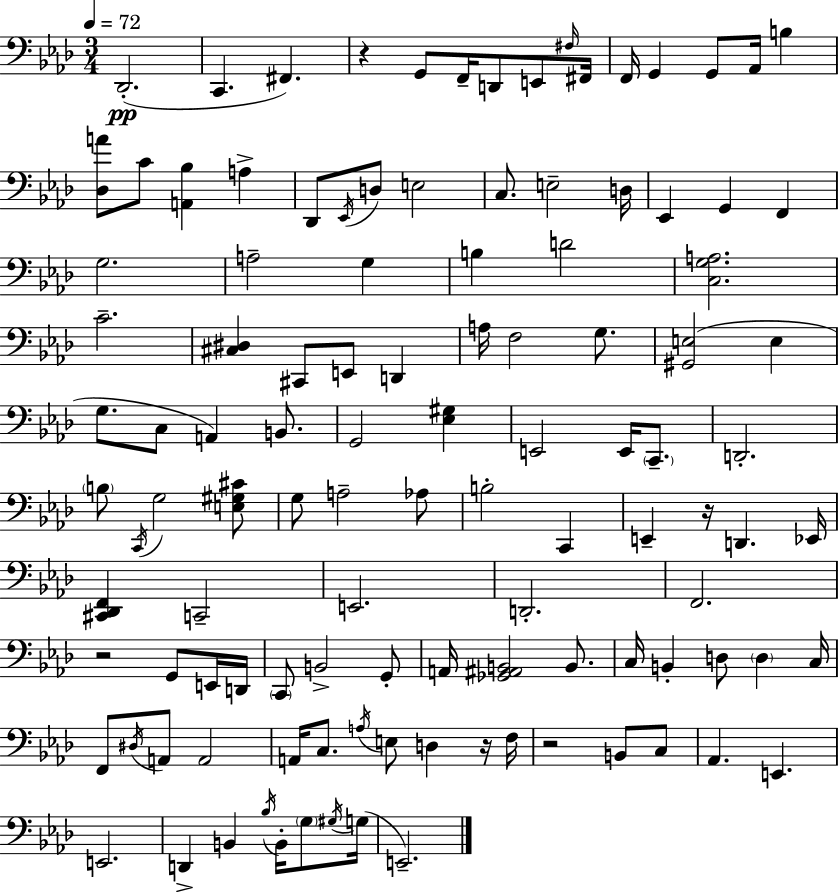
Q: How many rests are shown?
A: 5